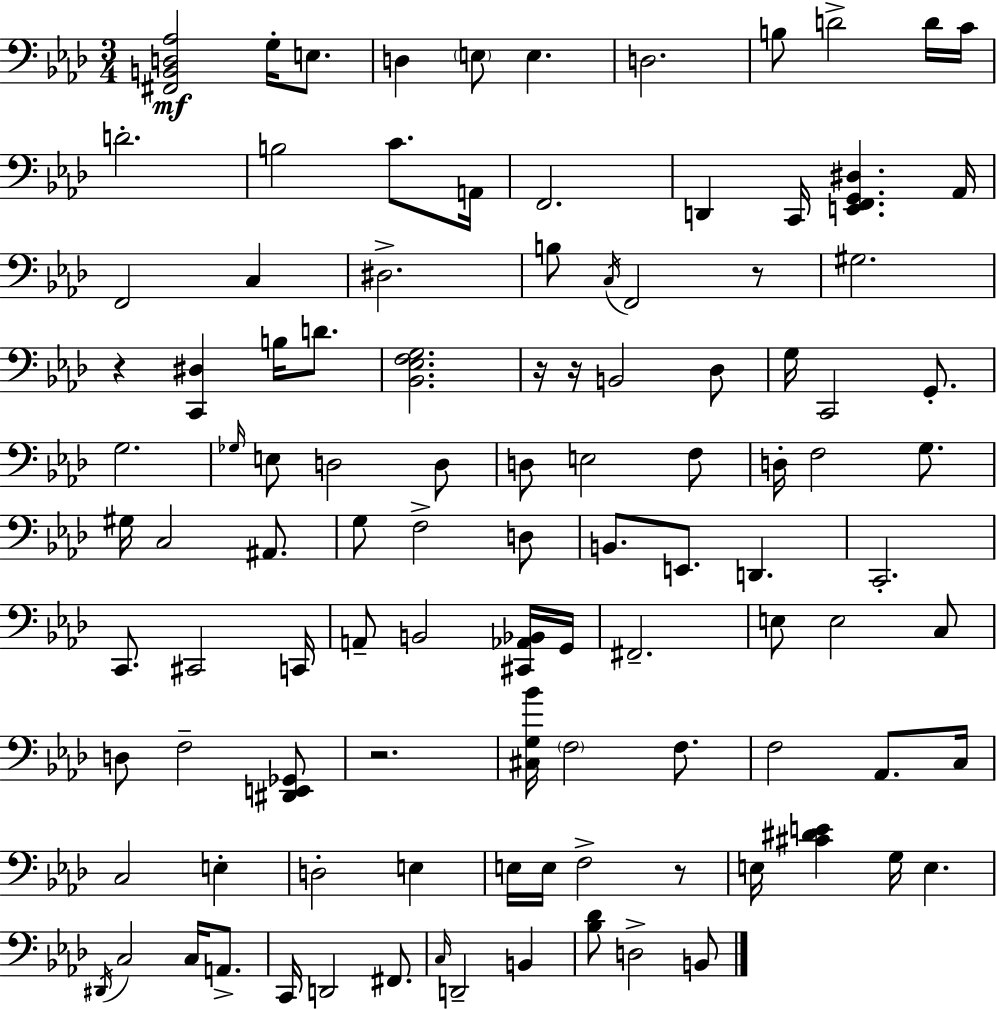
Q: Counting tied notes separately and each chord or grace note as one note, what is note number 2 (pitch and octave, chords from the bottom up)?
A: G3